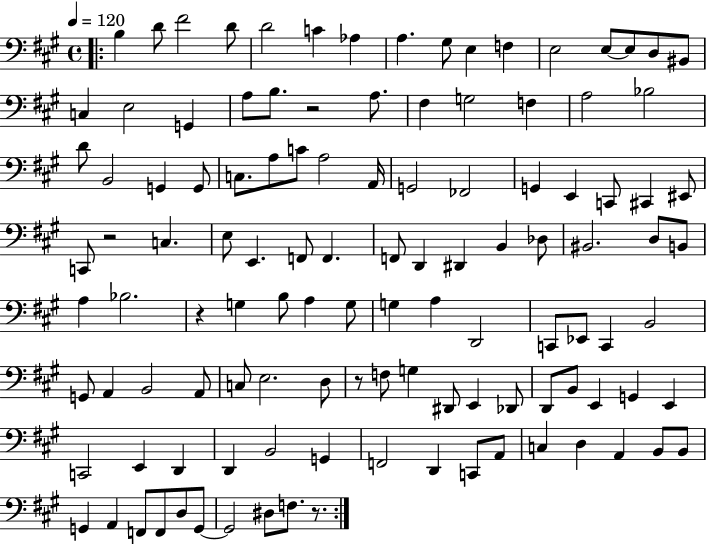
{
  \clef bass
  \time 4/4
  \defaultTimeSignature
  \key a \major
  \tempo 4 = 120
  \repeat volta 2 { \bar ".|:" b4 d'8 fis'2 d'8 | d'2 c'4 aes4 | a4. gis8 e4 f4 | e2 e8~ e8 d8 bis,8 | \break c4 e2 g,4 | a8 b8. r2 a8. | fis4 g2 f4 | a2 bes2 | \break d'8 b,2 g,4 g,8 | c8. a8 c'8 a2 a,16 | g,2 fes,2 | g,4 e,4 c,8 cis,4 eis,8 | \break c,8 r2 c4. | e8 e,4. f,8 f,4. | f,8 d,4 dis,4 b,4 des8 | bis,2. d8 b,8 | \break a4 bes2. | r4 g4 b8 a4 g8 | g4 a4 d,2 | c,8 ees,8 c,4 b,2 | \break g,8 a,4 b,2 a,8 | c8 e2. d8 | r8 f8 g4 dis,8 e,4 des,8 | d,8 b,8 e,4 g,4 e,4 | \break c,2 e,4 d,4 | d,4 b,2 g,4 | f,2 d,4 c,8 a,8 | c4 d4 a,4 b,8 b,8 | \break g,4 a,4 f,8 f,8 d8 g,8~ | g,2 dis8 f8. r8. | }
}